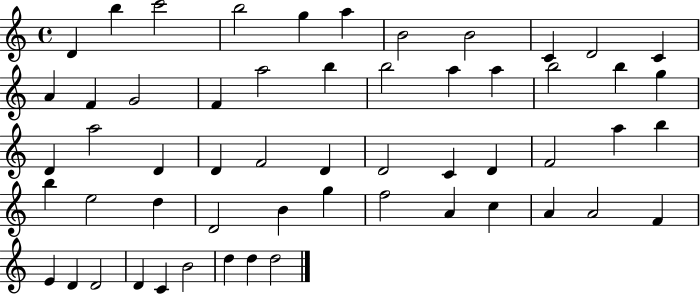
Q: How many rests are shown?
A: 0